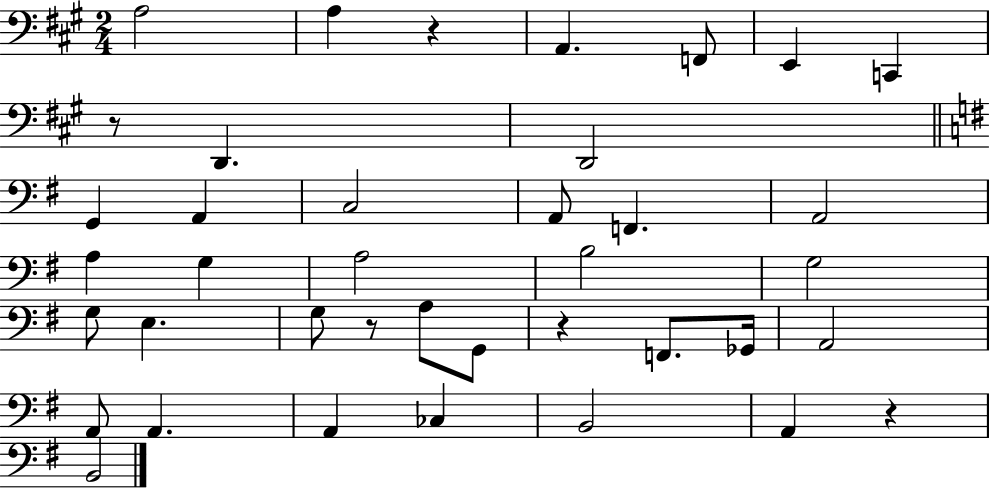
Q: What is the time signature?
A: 2/4